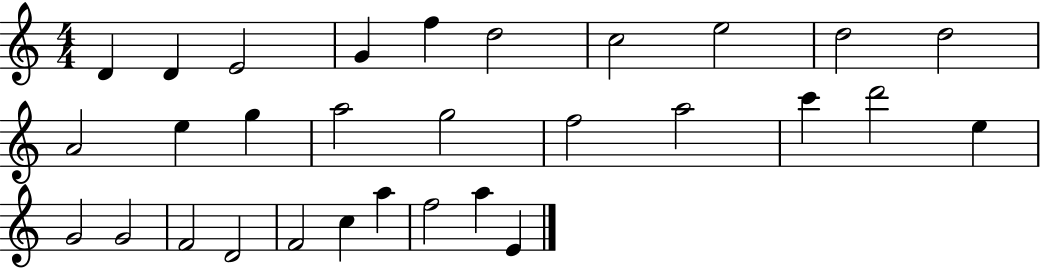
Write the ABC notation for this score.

X:1
T:
M:4/4
L:1/8
K:C
D2 D2 E4 | G2 f2 d4 | c4 e4 | d4 d4 |
A4 e2 g2 | a4 g4 | f4 a4 | c'2 d'4 e2 |
G4 G4 | F4 D4 | F4 c2 a2 | f4 a2 E2 |]